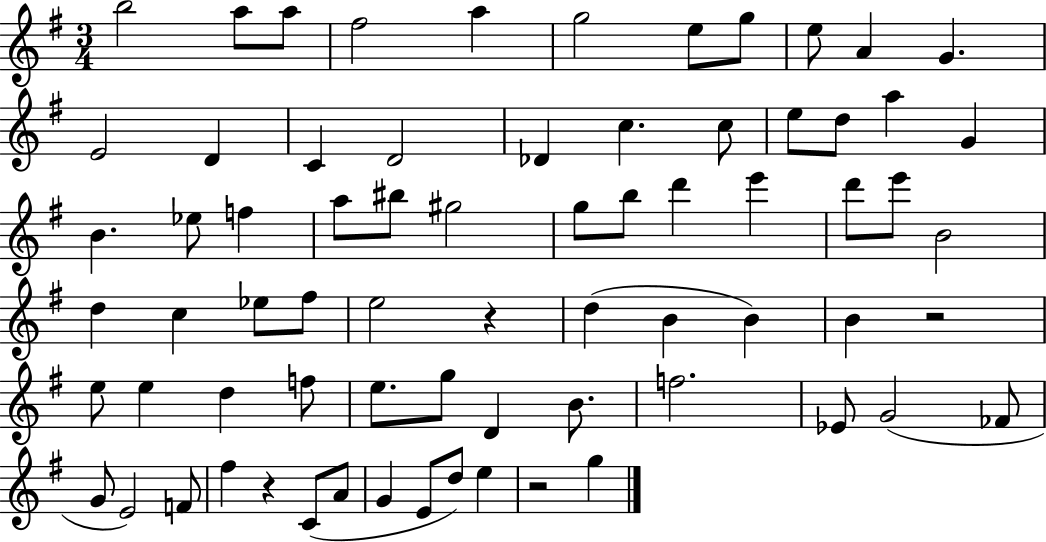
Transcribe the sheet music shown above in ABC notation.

X:1
T:
M:3/4
L:1/8
K:G
b4 a a | f4 a2 | g4 e g | e A2 G3 |
E4 D2 | C2 D4 | _D2 c3 c | e d a2 G2 |
B3 _e =f2 | a ^b ^g4 | g b d'2 e'2 | d' e' B4 |
d2 c2 _e f | e4 z2 | (d2 B2 B2) | B2 z4 |
e e2 d2 =f | e3/2 g D2 B3/2 | =f6 | _E (G4 _F |
G E4) =F | f2 z2 (C A | G2 E d) e2 | z4 g2 |]